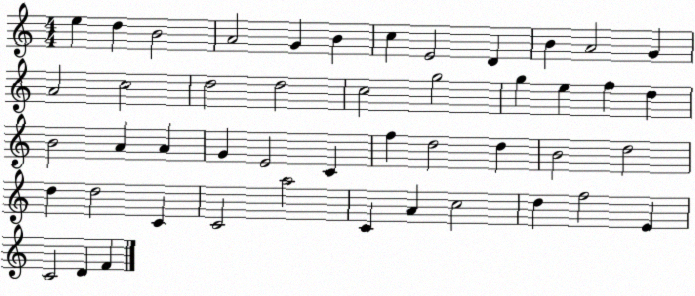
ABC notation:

X:1
T:
M:4/4
L:1/8
K:C
e2 d2 B4 | A4 G2 B2 | c2 E4 D2 | B2 A4 G2 |
A4 c4 | d4 d4 | c4 g4 | g2 e2 f2 d2 |
B4 A2 A2 | G2 E4 C2 | f2 d4 d2 | B4 d4 |
d2 d4 C2 | C4 a4 | C2 A2 c4 | d2 f4 E2 |
C4 D2 F2 |]